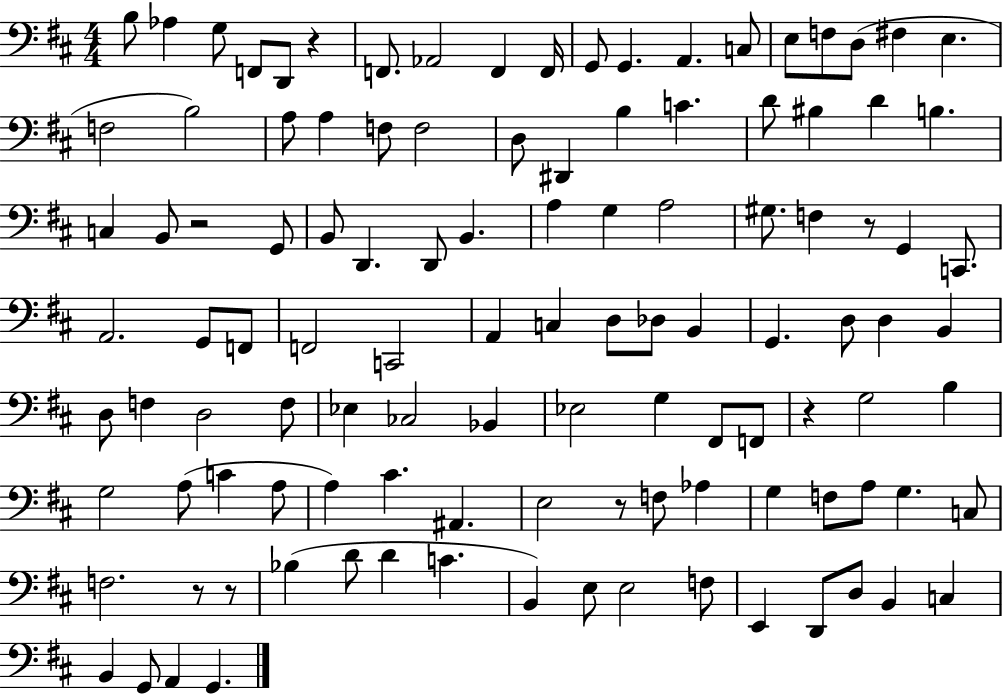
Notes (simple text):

B3/e Ab3/q G3/e F2/e D2/e R/q F2/e. Ab2/h F2/q F2/s G2/e G2/q. A2/q. C3/e E3/e F3/e D3/e F#3/q E3/q. F3/h B3/h A3/e A3/q F3/e F3/h D3/e D#2/q B3/q C4/q. D4/e B#3/q D4/q B3/q. C3/q B2/e R/h G2/e B2/e D2/q. D2/e B2/q. A3/q G3/q A3/h G#3/e. F3/q R/e G2/q C2/e. A2/h. G2/e F2/e F2/h C2/h A2/q C3/q D3/e Db3/e B2/q G2/q. D3/e D3/q B2/q D3/e F3/q D3/h F3/e Eb3/q Cb3/h Bb2/q Eb3/h G3/q F#2/e F2/e R/q G3/h B3/q G3/h A3/e C4/q A3/e A3/q C#4/q. A#2/q. E3/h R/e F3/e Ab3/q G3/q F3/e A3/e G3/q. C3/e F3/h. R/e R/e Bb3/q D4/e D4/q C4/q. B2/q E3/e E3/h F3/e E2/q D2/e D3/e B2/q C3/q B2/q G2/e A2/q G2/q.